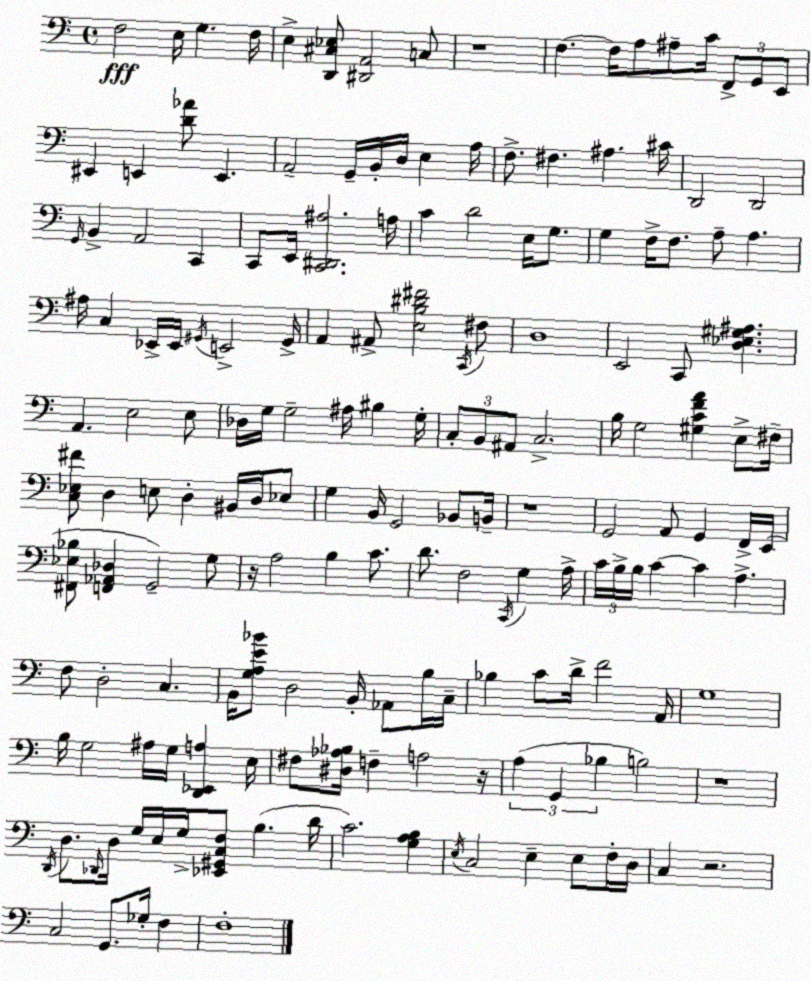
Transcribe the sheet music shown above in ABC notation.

X:1
T:
M:C
L:1/8
K:Am clef=bass
!fff!F,4 E,/2 G,3 F,/2 | !accent!E,2 [D,,^C,_E,] [^D,,A,,]4 =C, | z8 | F,3- F,/2 A, !tenuto!^A, C/2 (3!accent!F,, G,, E,, |
^E,,2 =E,,2 [D_A] =E,,3 | !tenuto!A,,4 !tenuto!G,,/2 .B,,/2 D,/2 E,2 A,/2 | !accent!F,3/2 ^F,3 ^A,3 ^C/2 | D,,4 D,,4 |
{G,,/2} !accent!B,,2 A,,4 C,,2 | C,, E,,/2 [C,,^D,,^A,]6 =A,/2 | C2 D4 E,/2 G,3/2 | G,2 !accent!F,/2 F,3/2 !tenuto!A, A,3 |
^A,/2 C,2 !accent!_E,,/2 _E,,/2 {/^G,,/2} !accent!=E,,4 !accent!^G,,/2 | A,,2 !accent!^A,, [E,B,^D^F]4 {/C,,/2} ^F, | D,8 | E,,4 C,, [D,_E,^G,^A,]3 |
A,,3 E,4 E, | _D,/2 G,/2 !tenuto!G,4 ^A,/2 ^B,2 .G,/2 | (3.C, B,, ^A,, !accent!C,6 | B,/2 G,4 [^G,CFA]2 !accent!E, !tenuto!^F,/2 |
[C,_E,^F] D,2 =E, .D,2 ^B,,/2 D,/2 _E, | G,2 B,,/2 G,,4 _B,, !tenuto!=B,,/2 | z8 | G,,4 A,, G,,2 !accent!F,,/2 (E,,/2 |
[^F,,_E,_B,] [=F,,_A,,_D,]2 !tenuto!G,,4) G, | z/2 A,4 B,2 C3/2 | D3/2 F,4 {/C,,/2} G,2 !accent!A,/2 | (3C/2 !accent!B,/2 B,/2 C2- C2 !accent!A,3 |
F, .D,4 C,3 | B,,/2 [G,A,E_B] D,4 .=B,,/2 _A,, =B,/2 !tenuto!C,/2 | _B,2 C !accent!D/2 F4 A,,/2 | G,8 |
B,/2 G,4 ^A,/2 G,/2 [D,,_E,,=A,]2 =E,/2 | ^F, [^D,_A,_B,]/2 !tenuto!=F,2 =A,4 z/2 | (3(A,2 G,,2 _B,2 =B,4) | z8 |
{/D,,/2} D,3/2 {_D,,/2} =D,/2 G,/2 E,/2 !accent!G,/2 [_E,,^G,,C,F,] (B,3 =D/2 | C6) [G,A,B,]2 | {/E,/2} C,4 !tenuto!E,2 E, .F,/2 D,/2 | C,2 z6 |
C,4 G,,3/2 ._G,/2 F,2 | .F,8 |]